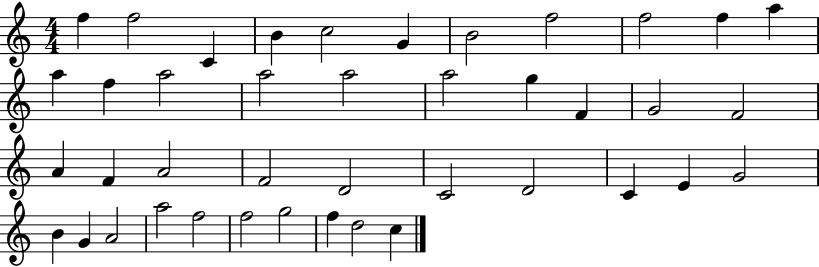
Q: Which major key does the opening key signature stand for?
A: C major